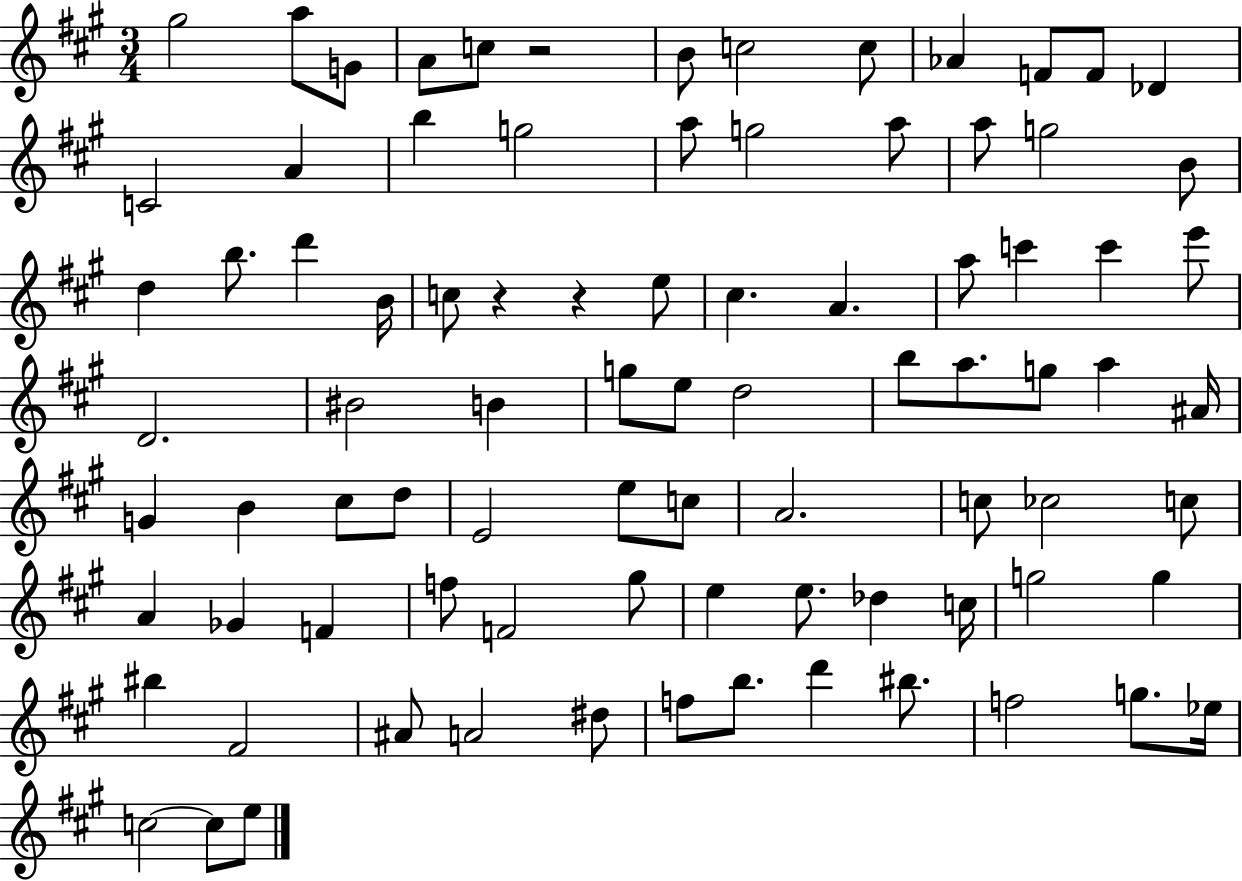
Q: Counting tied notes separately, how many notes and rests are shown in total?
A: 86